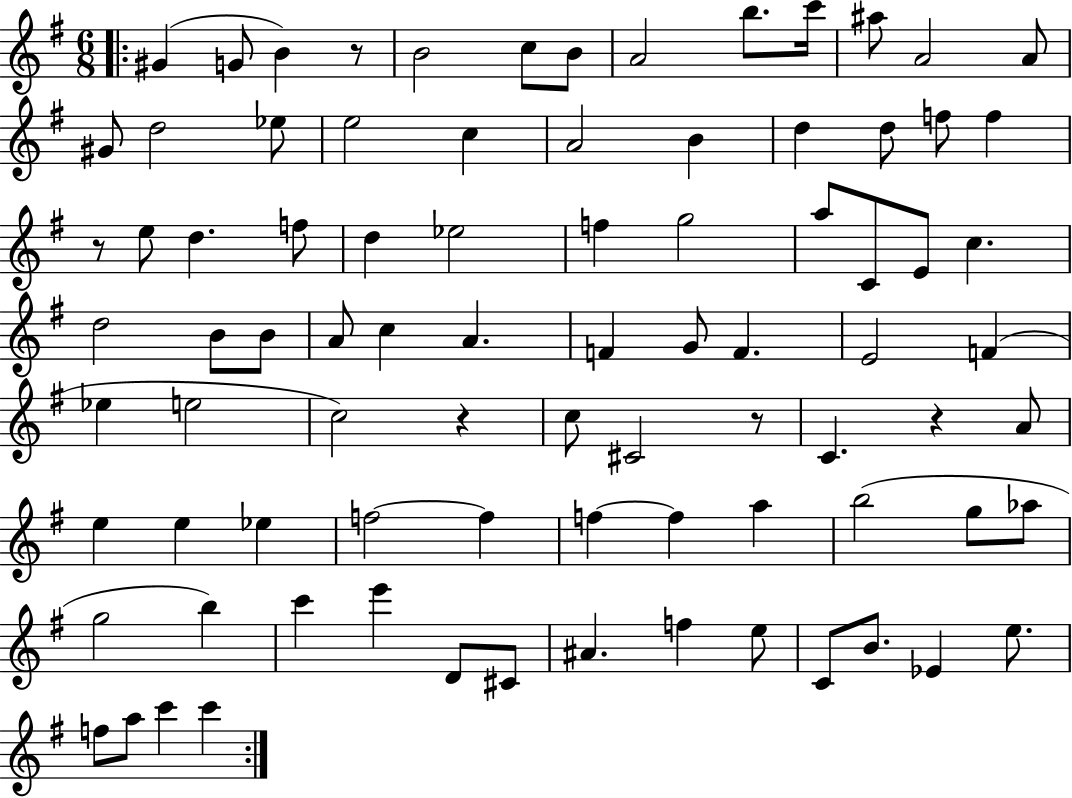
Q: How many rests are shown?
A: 5